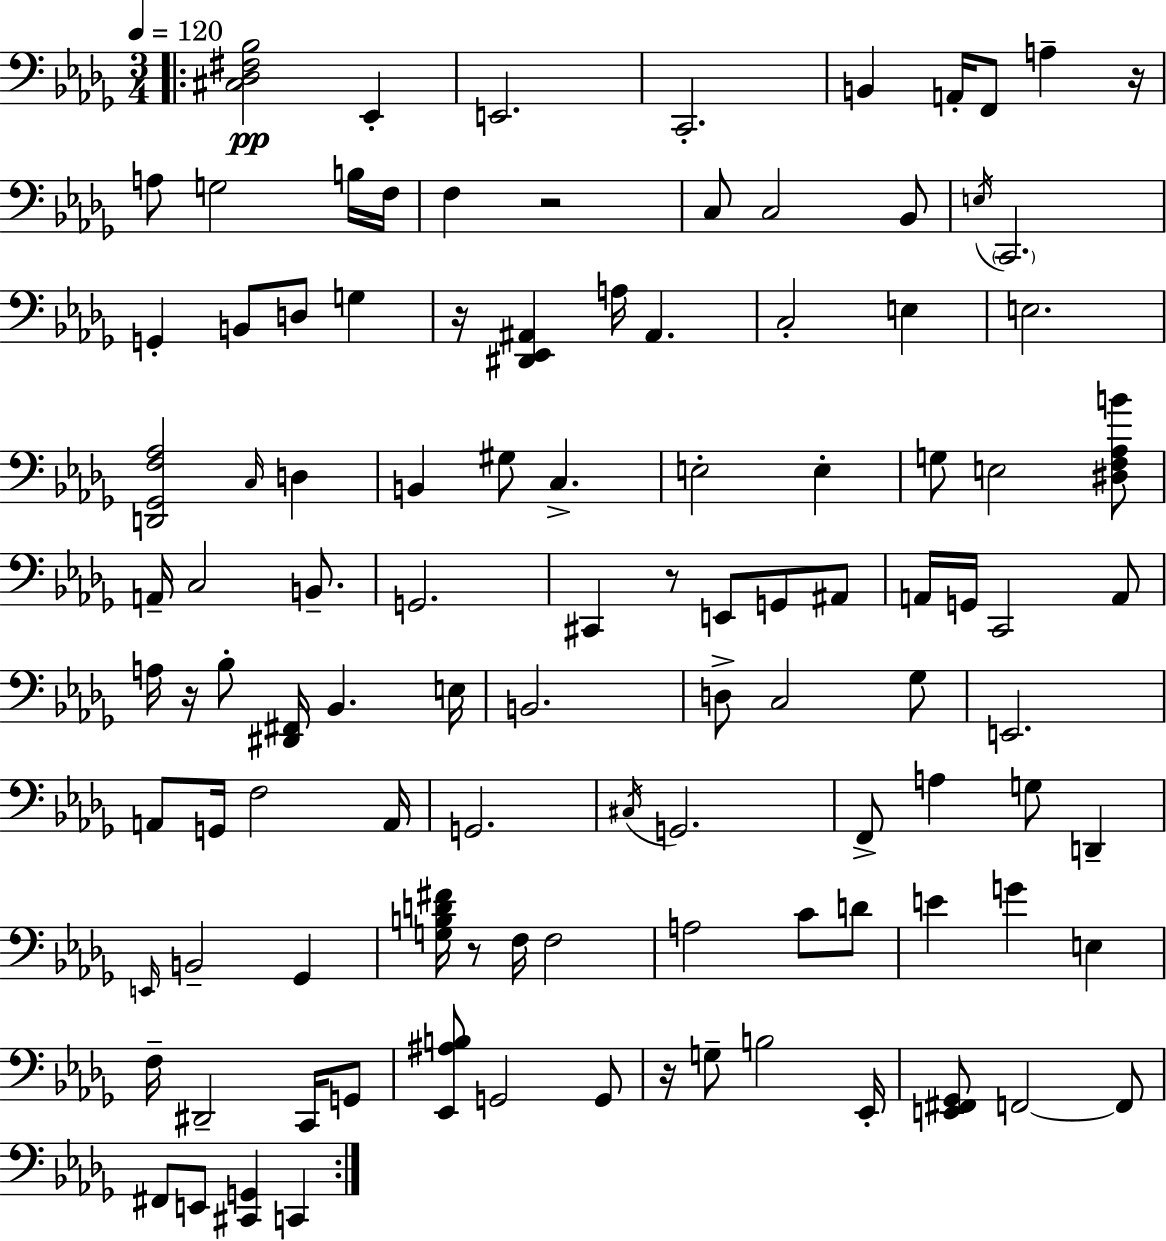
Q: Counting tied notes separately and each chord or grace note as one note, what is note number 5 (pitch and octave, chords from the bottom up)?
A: B2